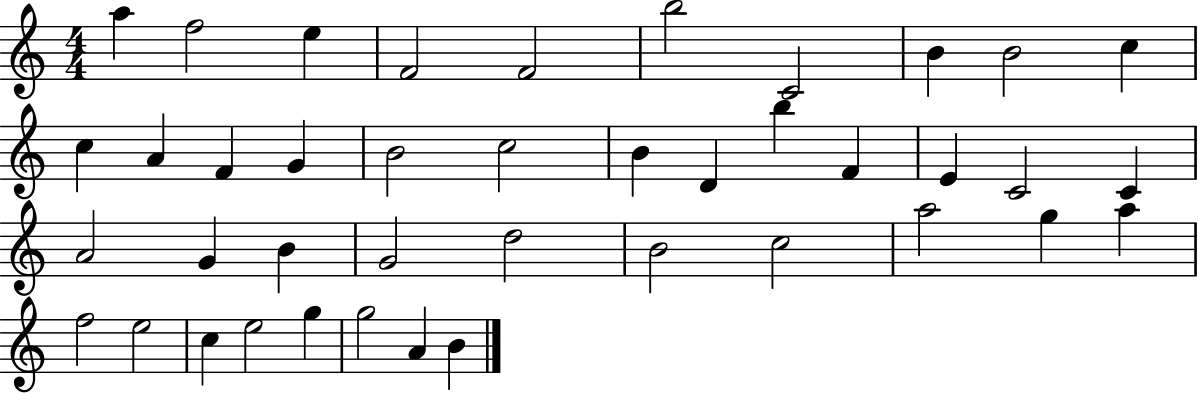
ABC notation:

X:1
T:
M:4/4
L:1/8
K:C
a2 f4 e2 | F4 F4 | b4 C4 | B2 B4 c2 |
c2 A2 F2 G2 | B4 c4 | B2 D2 b2 F2 | E2 C4 C2 |
A4 G2 B2 | G4 d4 | B4 c4 | a4 g2 a2 |
f4 e4 | c2 e4 g2 | g4 A2 B2 |]